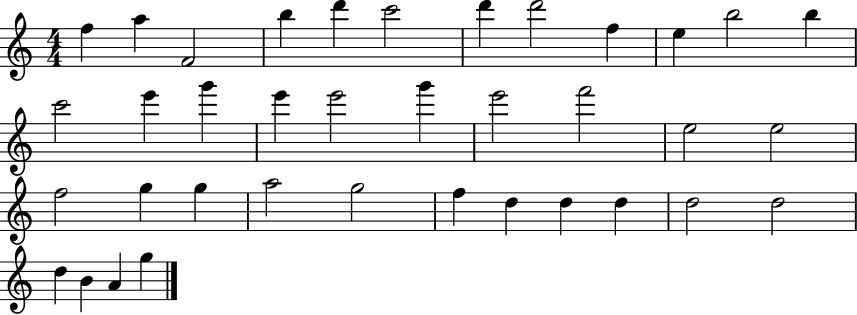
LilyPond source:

{
  \clef treble
  \numericTimeSignature
  \time 4/4
  \key c \major
  f''4 a''4 f'2 | b''4 d'''4 c'''2 | d'''4 d'''2 f''4 | e''4 b''2 b''4 | \break c'''2 e'''4 g'''4 | e'''4 e'''2 g'''4 | e'''2 f'''2 | e''2 e''2 | \break f''2 g''4 g''4 | a''2 g''2 | f''4 d''4 d''4 d''4 | d''2 d''2 | \break d''4 b'4 a'4 g''4 | \bar "|."
}